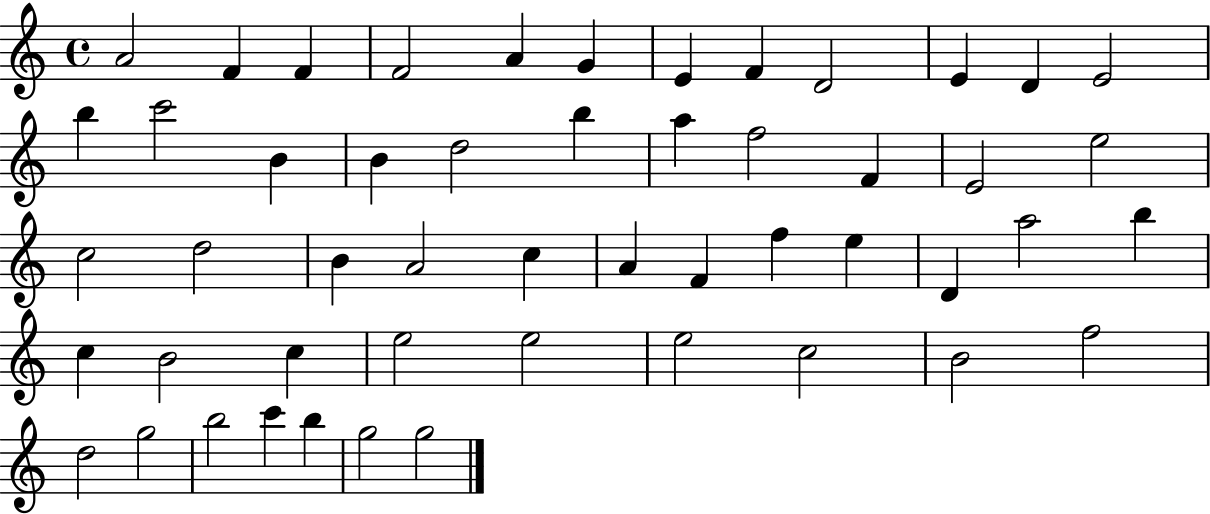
{
  \clef treble
  \time 4/4
  \defaultTimeSignature
  \key c \major
  a'2 f'4 f'4 | f'2 a'4 g'4 | e'4 f'4 d'2 | e'4 d'4 e'2 | \break b''4 c'''2 b'4 | b'4 d''2 b''4 | a''4 f''2 f'4 | e'2 e''2 | \break c''2 d''2 | b'4 a'2 c''4 | a'4 f'4 f''4 e''4 | d'4 a''2 b''4 | \break c''4 b'2 c''4 | e''2 e''2 | e''2 c''2 | b'2 f''2 | \break d''2 g''2 | b''2 c'''4 b''4 | g''2 g''2 | \bar "|."
}